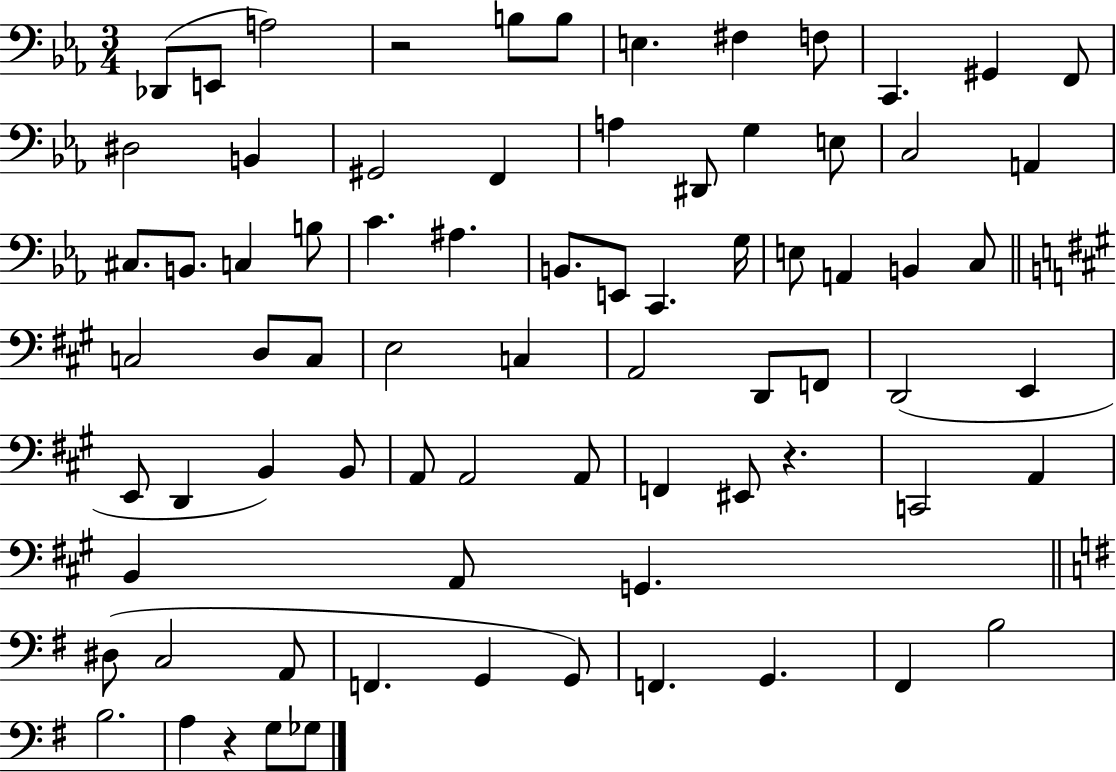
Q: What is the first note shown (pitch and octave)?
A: Db2